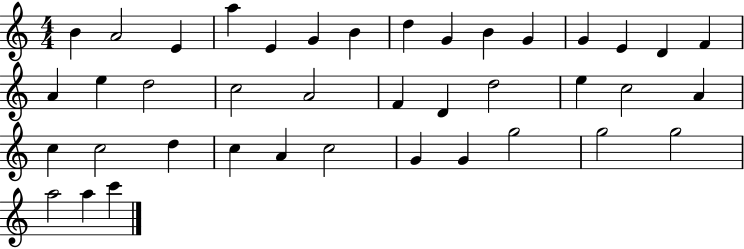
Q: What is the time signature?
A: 4/4